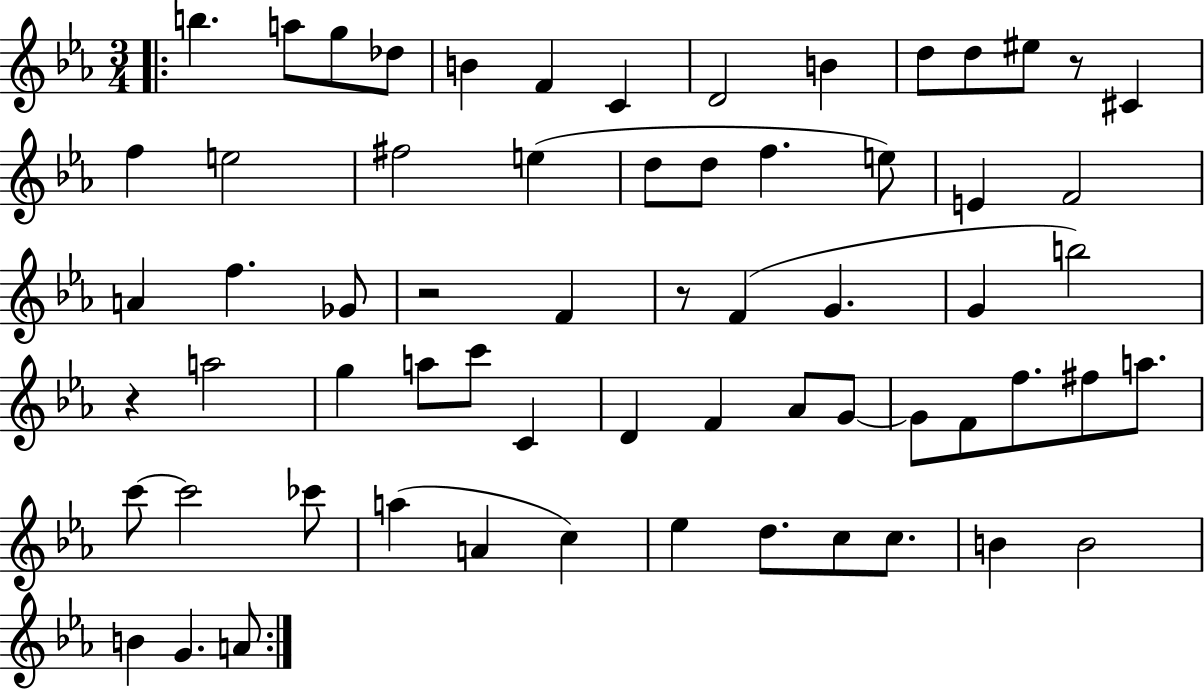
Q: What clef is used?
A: treble